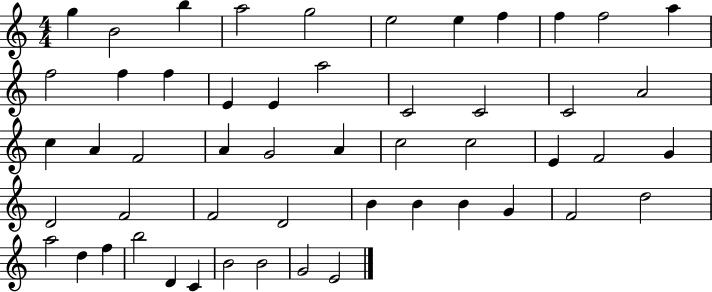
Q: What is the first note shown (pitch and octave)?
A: G5